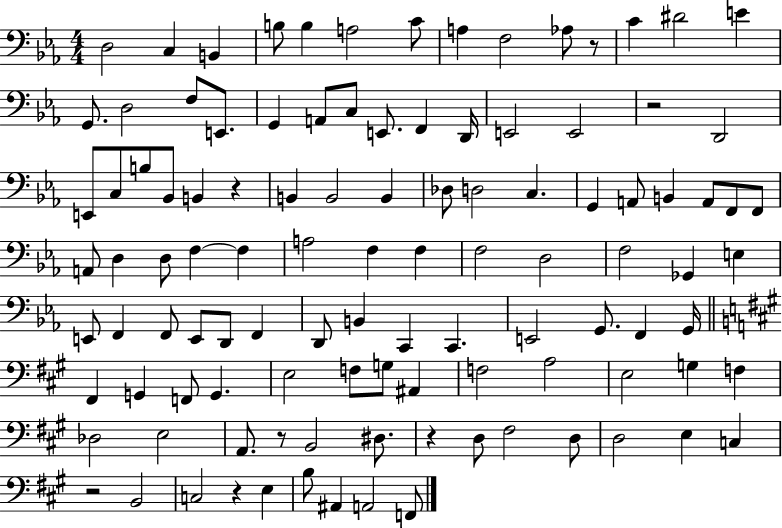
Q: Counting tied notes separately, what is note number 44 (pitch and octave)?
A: A2